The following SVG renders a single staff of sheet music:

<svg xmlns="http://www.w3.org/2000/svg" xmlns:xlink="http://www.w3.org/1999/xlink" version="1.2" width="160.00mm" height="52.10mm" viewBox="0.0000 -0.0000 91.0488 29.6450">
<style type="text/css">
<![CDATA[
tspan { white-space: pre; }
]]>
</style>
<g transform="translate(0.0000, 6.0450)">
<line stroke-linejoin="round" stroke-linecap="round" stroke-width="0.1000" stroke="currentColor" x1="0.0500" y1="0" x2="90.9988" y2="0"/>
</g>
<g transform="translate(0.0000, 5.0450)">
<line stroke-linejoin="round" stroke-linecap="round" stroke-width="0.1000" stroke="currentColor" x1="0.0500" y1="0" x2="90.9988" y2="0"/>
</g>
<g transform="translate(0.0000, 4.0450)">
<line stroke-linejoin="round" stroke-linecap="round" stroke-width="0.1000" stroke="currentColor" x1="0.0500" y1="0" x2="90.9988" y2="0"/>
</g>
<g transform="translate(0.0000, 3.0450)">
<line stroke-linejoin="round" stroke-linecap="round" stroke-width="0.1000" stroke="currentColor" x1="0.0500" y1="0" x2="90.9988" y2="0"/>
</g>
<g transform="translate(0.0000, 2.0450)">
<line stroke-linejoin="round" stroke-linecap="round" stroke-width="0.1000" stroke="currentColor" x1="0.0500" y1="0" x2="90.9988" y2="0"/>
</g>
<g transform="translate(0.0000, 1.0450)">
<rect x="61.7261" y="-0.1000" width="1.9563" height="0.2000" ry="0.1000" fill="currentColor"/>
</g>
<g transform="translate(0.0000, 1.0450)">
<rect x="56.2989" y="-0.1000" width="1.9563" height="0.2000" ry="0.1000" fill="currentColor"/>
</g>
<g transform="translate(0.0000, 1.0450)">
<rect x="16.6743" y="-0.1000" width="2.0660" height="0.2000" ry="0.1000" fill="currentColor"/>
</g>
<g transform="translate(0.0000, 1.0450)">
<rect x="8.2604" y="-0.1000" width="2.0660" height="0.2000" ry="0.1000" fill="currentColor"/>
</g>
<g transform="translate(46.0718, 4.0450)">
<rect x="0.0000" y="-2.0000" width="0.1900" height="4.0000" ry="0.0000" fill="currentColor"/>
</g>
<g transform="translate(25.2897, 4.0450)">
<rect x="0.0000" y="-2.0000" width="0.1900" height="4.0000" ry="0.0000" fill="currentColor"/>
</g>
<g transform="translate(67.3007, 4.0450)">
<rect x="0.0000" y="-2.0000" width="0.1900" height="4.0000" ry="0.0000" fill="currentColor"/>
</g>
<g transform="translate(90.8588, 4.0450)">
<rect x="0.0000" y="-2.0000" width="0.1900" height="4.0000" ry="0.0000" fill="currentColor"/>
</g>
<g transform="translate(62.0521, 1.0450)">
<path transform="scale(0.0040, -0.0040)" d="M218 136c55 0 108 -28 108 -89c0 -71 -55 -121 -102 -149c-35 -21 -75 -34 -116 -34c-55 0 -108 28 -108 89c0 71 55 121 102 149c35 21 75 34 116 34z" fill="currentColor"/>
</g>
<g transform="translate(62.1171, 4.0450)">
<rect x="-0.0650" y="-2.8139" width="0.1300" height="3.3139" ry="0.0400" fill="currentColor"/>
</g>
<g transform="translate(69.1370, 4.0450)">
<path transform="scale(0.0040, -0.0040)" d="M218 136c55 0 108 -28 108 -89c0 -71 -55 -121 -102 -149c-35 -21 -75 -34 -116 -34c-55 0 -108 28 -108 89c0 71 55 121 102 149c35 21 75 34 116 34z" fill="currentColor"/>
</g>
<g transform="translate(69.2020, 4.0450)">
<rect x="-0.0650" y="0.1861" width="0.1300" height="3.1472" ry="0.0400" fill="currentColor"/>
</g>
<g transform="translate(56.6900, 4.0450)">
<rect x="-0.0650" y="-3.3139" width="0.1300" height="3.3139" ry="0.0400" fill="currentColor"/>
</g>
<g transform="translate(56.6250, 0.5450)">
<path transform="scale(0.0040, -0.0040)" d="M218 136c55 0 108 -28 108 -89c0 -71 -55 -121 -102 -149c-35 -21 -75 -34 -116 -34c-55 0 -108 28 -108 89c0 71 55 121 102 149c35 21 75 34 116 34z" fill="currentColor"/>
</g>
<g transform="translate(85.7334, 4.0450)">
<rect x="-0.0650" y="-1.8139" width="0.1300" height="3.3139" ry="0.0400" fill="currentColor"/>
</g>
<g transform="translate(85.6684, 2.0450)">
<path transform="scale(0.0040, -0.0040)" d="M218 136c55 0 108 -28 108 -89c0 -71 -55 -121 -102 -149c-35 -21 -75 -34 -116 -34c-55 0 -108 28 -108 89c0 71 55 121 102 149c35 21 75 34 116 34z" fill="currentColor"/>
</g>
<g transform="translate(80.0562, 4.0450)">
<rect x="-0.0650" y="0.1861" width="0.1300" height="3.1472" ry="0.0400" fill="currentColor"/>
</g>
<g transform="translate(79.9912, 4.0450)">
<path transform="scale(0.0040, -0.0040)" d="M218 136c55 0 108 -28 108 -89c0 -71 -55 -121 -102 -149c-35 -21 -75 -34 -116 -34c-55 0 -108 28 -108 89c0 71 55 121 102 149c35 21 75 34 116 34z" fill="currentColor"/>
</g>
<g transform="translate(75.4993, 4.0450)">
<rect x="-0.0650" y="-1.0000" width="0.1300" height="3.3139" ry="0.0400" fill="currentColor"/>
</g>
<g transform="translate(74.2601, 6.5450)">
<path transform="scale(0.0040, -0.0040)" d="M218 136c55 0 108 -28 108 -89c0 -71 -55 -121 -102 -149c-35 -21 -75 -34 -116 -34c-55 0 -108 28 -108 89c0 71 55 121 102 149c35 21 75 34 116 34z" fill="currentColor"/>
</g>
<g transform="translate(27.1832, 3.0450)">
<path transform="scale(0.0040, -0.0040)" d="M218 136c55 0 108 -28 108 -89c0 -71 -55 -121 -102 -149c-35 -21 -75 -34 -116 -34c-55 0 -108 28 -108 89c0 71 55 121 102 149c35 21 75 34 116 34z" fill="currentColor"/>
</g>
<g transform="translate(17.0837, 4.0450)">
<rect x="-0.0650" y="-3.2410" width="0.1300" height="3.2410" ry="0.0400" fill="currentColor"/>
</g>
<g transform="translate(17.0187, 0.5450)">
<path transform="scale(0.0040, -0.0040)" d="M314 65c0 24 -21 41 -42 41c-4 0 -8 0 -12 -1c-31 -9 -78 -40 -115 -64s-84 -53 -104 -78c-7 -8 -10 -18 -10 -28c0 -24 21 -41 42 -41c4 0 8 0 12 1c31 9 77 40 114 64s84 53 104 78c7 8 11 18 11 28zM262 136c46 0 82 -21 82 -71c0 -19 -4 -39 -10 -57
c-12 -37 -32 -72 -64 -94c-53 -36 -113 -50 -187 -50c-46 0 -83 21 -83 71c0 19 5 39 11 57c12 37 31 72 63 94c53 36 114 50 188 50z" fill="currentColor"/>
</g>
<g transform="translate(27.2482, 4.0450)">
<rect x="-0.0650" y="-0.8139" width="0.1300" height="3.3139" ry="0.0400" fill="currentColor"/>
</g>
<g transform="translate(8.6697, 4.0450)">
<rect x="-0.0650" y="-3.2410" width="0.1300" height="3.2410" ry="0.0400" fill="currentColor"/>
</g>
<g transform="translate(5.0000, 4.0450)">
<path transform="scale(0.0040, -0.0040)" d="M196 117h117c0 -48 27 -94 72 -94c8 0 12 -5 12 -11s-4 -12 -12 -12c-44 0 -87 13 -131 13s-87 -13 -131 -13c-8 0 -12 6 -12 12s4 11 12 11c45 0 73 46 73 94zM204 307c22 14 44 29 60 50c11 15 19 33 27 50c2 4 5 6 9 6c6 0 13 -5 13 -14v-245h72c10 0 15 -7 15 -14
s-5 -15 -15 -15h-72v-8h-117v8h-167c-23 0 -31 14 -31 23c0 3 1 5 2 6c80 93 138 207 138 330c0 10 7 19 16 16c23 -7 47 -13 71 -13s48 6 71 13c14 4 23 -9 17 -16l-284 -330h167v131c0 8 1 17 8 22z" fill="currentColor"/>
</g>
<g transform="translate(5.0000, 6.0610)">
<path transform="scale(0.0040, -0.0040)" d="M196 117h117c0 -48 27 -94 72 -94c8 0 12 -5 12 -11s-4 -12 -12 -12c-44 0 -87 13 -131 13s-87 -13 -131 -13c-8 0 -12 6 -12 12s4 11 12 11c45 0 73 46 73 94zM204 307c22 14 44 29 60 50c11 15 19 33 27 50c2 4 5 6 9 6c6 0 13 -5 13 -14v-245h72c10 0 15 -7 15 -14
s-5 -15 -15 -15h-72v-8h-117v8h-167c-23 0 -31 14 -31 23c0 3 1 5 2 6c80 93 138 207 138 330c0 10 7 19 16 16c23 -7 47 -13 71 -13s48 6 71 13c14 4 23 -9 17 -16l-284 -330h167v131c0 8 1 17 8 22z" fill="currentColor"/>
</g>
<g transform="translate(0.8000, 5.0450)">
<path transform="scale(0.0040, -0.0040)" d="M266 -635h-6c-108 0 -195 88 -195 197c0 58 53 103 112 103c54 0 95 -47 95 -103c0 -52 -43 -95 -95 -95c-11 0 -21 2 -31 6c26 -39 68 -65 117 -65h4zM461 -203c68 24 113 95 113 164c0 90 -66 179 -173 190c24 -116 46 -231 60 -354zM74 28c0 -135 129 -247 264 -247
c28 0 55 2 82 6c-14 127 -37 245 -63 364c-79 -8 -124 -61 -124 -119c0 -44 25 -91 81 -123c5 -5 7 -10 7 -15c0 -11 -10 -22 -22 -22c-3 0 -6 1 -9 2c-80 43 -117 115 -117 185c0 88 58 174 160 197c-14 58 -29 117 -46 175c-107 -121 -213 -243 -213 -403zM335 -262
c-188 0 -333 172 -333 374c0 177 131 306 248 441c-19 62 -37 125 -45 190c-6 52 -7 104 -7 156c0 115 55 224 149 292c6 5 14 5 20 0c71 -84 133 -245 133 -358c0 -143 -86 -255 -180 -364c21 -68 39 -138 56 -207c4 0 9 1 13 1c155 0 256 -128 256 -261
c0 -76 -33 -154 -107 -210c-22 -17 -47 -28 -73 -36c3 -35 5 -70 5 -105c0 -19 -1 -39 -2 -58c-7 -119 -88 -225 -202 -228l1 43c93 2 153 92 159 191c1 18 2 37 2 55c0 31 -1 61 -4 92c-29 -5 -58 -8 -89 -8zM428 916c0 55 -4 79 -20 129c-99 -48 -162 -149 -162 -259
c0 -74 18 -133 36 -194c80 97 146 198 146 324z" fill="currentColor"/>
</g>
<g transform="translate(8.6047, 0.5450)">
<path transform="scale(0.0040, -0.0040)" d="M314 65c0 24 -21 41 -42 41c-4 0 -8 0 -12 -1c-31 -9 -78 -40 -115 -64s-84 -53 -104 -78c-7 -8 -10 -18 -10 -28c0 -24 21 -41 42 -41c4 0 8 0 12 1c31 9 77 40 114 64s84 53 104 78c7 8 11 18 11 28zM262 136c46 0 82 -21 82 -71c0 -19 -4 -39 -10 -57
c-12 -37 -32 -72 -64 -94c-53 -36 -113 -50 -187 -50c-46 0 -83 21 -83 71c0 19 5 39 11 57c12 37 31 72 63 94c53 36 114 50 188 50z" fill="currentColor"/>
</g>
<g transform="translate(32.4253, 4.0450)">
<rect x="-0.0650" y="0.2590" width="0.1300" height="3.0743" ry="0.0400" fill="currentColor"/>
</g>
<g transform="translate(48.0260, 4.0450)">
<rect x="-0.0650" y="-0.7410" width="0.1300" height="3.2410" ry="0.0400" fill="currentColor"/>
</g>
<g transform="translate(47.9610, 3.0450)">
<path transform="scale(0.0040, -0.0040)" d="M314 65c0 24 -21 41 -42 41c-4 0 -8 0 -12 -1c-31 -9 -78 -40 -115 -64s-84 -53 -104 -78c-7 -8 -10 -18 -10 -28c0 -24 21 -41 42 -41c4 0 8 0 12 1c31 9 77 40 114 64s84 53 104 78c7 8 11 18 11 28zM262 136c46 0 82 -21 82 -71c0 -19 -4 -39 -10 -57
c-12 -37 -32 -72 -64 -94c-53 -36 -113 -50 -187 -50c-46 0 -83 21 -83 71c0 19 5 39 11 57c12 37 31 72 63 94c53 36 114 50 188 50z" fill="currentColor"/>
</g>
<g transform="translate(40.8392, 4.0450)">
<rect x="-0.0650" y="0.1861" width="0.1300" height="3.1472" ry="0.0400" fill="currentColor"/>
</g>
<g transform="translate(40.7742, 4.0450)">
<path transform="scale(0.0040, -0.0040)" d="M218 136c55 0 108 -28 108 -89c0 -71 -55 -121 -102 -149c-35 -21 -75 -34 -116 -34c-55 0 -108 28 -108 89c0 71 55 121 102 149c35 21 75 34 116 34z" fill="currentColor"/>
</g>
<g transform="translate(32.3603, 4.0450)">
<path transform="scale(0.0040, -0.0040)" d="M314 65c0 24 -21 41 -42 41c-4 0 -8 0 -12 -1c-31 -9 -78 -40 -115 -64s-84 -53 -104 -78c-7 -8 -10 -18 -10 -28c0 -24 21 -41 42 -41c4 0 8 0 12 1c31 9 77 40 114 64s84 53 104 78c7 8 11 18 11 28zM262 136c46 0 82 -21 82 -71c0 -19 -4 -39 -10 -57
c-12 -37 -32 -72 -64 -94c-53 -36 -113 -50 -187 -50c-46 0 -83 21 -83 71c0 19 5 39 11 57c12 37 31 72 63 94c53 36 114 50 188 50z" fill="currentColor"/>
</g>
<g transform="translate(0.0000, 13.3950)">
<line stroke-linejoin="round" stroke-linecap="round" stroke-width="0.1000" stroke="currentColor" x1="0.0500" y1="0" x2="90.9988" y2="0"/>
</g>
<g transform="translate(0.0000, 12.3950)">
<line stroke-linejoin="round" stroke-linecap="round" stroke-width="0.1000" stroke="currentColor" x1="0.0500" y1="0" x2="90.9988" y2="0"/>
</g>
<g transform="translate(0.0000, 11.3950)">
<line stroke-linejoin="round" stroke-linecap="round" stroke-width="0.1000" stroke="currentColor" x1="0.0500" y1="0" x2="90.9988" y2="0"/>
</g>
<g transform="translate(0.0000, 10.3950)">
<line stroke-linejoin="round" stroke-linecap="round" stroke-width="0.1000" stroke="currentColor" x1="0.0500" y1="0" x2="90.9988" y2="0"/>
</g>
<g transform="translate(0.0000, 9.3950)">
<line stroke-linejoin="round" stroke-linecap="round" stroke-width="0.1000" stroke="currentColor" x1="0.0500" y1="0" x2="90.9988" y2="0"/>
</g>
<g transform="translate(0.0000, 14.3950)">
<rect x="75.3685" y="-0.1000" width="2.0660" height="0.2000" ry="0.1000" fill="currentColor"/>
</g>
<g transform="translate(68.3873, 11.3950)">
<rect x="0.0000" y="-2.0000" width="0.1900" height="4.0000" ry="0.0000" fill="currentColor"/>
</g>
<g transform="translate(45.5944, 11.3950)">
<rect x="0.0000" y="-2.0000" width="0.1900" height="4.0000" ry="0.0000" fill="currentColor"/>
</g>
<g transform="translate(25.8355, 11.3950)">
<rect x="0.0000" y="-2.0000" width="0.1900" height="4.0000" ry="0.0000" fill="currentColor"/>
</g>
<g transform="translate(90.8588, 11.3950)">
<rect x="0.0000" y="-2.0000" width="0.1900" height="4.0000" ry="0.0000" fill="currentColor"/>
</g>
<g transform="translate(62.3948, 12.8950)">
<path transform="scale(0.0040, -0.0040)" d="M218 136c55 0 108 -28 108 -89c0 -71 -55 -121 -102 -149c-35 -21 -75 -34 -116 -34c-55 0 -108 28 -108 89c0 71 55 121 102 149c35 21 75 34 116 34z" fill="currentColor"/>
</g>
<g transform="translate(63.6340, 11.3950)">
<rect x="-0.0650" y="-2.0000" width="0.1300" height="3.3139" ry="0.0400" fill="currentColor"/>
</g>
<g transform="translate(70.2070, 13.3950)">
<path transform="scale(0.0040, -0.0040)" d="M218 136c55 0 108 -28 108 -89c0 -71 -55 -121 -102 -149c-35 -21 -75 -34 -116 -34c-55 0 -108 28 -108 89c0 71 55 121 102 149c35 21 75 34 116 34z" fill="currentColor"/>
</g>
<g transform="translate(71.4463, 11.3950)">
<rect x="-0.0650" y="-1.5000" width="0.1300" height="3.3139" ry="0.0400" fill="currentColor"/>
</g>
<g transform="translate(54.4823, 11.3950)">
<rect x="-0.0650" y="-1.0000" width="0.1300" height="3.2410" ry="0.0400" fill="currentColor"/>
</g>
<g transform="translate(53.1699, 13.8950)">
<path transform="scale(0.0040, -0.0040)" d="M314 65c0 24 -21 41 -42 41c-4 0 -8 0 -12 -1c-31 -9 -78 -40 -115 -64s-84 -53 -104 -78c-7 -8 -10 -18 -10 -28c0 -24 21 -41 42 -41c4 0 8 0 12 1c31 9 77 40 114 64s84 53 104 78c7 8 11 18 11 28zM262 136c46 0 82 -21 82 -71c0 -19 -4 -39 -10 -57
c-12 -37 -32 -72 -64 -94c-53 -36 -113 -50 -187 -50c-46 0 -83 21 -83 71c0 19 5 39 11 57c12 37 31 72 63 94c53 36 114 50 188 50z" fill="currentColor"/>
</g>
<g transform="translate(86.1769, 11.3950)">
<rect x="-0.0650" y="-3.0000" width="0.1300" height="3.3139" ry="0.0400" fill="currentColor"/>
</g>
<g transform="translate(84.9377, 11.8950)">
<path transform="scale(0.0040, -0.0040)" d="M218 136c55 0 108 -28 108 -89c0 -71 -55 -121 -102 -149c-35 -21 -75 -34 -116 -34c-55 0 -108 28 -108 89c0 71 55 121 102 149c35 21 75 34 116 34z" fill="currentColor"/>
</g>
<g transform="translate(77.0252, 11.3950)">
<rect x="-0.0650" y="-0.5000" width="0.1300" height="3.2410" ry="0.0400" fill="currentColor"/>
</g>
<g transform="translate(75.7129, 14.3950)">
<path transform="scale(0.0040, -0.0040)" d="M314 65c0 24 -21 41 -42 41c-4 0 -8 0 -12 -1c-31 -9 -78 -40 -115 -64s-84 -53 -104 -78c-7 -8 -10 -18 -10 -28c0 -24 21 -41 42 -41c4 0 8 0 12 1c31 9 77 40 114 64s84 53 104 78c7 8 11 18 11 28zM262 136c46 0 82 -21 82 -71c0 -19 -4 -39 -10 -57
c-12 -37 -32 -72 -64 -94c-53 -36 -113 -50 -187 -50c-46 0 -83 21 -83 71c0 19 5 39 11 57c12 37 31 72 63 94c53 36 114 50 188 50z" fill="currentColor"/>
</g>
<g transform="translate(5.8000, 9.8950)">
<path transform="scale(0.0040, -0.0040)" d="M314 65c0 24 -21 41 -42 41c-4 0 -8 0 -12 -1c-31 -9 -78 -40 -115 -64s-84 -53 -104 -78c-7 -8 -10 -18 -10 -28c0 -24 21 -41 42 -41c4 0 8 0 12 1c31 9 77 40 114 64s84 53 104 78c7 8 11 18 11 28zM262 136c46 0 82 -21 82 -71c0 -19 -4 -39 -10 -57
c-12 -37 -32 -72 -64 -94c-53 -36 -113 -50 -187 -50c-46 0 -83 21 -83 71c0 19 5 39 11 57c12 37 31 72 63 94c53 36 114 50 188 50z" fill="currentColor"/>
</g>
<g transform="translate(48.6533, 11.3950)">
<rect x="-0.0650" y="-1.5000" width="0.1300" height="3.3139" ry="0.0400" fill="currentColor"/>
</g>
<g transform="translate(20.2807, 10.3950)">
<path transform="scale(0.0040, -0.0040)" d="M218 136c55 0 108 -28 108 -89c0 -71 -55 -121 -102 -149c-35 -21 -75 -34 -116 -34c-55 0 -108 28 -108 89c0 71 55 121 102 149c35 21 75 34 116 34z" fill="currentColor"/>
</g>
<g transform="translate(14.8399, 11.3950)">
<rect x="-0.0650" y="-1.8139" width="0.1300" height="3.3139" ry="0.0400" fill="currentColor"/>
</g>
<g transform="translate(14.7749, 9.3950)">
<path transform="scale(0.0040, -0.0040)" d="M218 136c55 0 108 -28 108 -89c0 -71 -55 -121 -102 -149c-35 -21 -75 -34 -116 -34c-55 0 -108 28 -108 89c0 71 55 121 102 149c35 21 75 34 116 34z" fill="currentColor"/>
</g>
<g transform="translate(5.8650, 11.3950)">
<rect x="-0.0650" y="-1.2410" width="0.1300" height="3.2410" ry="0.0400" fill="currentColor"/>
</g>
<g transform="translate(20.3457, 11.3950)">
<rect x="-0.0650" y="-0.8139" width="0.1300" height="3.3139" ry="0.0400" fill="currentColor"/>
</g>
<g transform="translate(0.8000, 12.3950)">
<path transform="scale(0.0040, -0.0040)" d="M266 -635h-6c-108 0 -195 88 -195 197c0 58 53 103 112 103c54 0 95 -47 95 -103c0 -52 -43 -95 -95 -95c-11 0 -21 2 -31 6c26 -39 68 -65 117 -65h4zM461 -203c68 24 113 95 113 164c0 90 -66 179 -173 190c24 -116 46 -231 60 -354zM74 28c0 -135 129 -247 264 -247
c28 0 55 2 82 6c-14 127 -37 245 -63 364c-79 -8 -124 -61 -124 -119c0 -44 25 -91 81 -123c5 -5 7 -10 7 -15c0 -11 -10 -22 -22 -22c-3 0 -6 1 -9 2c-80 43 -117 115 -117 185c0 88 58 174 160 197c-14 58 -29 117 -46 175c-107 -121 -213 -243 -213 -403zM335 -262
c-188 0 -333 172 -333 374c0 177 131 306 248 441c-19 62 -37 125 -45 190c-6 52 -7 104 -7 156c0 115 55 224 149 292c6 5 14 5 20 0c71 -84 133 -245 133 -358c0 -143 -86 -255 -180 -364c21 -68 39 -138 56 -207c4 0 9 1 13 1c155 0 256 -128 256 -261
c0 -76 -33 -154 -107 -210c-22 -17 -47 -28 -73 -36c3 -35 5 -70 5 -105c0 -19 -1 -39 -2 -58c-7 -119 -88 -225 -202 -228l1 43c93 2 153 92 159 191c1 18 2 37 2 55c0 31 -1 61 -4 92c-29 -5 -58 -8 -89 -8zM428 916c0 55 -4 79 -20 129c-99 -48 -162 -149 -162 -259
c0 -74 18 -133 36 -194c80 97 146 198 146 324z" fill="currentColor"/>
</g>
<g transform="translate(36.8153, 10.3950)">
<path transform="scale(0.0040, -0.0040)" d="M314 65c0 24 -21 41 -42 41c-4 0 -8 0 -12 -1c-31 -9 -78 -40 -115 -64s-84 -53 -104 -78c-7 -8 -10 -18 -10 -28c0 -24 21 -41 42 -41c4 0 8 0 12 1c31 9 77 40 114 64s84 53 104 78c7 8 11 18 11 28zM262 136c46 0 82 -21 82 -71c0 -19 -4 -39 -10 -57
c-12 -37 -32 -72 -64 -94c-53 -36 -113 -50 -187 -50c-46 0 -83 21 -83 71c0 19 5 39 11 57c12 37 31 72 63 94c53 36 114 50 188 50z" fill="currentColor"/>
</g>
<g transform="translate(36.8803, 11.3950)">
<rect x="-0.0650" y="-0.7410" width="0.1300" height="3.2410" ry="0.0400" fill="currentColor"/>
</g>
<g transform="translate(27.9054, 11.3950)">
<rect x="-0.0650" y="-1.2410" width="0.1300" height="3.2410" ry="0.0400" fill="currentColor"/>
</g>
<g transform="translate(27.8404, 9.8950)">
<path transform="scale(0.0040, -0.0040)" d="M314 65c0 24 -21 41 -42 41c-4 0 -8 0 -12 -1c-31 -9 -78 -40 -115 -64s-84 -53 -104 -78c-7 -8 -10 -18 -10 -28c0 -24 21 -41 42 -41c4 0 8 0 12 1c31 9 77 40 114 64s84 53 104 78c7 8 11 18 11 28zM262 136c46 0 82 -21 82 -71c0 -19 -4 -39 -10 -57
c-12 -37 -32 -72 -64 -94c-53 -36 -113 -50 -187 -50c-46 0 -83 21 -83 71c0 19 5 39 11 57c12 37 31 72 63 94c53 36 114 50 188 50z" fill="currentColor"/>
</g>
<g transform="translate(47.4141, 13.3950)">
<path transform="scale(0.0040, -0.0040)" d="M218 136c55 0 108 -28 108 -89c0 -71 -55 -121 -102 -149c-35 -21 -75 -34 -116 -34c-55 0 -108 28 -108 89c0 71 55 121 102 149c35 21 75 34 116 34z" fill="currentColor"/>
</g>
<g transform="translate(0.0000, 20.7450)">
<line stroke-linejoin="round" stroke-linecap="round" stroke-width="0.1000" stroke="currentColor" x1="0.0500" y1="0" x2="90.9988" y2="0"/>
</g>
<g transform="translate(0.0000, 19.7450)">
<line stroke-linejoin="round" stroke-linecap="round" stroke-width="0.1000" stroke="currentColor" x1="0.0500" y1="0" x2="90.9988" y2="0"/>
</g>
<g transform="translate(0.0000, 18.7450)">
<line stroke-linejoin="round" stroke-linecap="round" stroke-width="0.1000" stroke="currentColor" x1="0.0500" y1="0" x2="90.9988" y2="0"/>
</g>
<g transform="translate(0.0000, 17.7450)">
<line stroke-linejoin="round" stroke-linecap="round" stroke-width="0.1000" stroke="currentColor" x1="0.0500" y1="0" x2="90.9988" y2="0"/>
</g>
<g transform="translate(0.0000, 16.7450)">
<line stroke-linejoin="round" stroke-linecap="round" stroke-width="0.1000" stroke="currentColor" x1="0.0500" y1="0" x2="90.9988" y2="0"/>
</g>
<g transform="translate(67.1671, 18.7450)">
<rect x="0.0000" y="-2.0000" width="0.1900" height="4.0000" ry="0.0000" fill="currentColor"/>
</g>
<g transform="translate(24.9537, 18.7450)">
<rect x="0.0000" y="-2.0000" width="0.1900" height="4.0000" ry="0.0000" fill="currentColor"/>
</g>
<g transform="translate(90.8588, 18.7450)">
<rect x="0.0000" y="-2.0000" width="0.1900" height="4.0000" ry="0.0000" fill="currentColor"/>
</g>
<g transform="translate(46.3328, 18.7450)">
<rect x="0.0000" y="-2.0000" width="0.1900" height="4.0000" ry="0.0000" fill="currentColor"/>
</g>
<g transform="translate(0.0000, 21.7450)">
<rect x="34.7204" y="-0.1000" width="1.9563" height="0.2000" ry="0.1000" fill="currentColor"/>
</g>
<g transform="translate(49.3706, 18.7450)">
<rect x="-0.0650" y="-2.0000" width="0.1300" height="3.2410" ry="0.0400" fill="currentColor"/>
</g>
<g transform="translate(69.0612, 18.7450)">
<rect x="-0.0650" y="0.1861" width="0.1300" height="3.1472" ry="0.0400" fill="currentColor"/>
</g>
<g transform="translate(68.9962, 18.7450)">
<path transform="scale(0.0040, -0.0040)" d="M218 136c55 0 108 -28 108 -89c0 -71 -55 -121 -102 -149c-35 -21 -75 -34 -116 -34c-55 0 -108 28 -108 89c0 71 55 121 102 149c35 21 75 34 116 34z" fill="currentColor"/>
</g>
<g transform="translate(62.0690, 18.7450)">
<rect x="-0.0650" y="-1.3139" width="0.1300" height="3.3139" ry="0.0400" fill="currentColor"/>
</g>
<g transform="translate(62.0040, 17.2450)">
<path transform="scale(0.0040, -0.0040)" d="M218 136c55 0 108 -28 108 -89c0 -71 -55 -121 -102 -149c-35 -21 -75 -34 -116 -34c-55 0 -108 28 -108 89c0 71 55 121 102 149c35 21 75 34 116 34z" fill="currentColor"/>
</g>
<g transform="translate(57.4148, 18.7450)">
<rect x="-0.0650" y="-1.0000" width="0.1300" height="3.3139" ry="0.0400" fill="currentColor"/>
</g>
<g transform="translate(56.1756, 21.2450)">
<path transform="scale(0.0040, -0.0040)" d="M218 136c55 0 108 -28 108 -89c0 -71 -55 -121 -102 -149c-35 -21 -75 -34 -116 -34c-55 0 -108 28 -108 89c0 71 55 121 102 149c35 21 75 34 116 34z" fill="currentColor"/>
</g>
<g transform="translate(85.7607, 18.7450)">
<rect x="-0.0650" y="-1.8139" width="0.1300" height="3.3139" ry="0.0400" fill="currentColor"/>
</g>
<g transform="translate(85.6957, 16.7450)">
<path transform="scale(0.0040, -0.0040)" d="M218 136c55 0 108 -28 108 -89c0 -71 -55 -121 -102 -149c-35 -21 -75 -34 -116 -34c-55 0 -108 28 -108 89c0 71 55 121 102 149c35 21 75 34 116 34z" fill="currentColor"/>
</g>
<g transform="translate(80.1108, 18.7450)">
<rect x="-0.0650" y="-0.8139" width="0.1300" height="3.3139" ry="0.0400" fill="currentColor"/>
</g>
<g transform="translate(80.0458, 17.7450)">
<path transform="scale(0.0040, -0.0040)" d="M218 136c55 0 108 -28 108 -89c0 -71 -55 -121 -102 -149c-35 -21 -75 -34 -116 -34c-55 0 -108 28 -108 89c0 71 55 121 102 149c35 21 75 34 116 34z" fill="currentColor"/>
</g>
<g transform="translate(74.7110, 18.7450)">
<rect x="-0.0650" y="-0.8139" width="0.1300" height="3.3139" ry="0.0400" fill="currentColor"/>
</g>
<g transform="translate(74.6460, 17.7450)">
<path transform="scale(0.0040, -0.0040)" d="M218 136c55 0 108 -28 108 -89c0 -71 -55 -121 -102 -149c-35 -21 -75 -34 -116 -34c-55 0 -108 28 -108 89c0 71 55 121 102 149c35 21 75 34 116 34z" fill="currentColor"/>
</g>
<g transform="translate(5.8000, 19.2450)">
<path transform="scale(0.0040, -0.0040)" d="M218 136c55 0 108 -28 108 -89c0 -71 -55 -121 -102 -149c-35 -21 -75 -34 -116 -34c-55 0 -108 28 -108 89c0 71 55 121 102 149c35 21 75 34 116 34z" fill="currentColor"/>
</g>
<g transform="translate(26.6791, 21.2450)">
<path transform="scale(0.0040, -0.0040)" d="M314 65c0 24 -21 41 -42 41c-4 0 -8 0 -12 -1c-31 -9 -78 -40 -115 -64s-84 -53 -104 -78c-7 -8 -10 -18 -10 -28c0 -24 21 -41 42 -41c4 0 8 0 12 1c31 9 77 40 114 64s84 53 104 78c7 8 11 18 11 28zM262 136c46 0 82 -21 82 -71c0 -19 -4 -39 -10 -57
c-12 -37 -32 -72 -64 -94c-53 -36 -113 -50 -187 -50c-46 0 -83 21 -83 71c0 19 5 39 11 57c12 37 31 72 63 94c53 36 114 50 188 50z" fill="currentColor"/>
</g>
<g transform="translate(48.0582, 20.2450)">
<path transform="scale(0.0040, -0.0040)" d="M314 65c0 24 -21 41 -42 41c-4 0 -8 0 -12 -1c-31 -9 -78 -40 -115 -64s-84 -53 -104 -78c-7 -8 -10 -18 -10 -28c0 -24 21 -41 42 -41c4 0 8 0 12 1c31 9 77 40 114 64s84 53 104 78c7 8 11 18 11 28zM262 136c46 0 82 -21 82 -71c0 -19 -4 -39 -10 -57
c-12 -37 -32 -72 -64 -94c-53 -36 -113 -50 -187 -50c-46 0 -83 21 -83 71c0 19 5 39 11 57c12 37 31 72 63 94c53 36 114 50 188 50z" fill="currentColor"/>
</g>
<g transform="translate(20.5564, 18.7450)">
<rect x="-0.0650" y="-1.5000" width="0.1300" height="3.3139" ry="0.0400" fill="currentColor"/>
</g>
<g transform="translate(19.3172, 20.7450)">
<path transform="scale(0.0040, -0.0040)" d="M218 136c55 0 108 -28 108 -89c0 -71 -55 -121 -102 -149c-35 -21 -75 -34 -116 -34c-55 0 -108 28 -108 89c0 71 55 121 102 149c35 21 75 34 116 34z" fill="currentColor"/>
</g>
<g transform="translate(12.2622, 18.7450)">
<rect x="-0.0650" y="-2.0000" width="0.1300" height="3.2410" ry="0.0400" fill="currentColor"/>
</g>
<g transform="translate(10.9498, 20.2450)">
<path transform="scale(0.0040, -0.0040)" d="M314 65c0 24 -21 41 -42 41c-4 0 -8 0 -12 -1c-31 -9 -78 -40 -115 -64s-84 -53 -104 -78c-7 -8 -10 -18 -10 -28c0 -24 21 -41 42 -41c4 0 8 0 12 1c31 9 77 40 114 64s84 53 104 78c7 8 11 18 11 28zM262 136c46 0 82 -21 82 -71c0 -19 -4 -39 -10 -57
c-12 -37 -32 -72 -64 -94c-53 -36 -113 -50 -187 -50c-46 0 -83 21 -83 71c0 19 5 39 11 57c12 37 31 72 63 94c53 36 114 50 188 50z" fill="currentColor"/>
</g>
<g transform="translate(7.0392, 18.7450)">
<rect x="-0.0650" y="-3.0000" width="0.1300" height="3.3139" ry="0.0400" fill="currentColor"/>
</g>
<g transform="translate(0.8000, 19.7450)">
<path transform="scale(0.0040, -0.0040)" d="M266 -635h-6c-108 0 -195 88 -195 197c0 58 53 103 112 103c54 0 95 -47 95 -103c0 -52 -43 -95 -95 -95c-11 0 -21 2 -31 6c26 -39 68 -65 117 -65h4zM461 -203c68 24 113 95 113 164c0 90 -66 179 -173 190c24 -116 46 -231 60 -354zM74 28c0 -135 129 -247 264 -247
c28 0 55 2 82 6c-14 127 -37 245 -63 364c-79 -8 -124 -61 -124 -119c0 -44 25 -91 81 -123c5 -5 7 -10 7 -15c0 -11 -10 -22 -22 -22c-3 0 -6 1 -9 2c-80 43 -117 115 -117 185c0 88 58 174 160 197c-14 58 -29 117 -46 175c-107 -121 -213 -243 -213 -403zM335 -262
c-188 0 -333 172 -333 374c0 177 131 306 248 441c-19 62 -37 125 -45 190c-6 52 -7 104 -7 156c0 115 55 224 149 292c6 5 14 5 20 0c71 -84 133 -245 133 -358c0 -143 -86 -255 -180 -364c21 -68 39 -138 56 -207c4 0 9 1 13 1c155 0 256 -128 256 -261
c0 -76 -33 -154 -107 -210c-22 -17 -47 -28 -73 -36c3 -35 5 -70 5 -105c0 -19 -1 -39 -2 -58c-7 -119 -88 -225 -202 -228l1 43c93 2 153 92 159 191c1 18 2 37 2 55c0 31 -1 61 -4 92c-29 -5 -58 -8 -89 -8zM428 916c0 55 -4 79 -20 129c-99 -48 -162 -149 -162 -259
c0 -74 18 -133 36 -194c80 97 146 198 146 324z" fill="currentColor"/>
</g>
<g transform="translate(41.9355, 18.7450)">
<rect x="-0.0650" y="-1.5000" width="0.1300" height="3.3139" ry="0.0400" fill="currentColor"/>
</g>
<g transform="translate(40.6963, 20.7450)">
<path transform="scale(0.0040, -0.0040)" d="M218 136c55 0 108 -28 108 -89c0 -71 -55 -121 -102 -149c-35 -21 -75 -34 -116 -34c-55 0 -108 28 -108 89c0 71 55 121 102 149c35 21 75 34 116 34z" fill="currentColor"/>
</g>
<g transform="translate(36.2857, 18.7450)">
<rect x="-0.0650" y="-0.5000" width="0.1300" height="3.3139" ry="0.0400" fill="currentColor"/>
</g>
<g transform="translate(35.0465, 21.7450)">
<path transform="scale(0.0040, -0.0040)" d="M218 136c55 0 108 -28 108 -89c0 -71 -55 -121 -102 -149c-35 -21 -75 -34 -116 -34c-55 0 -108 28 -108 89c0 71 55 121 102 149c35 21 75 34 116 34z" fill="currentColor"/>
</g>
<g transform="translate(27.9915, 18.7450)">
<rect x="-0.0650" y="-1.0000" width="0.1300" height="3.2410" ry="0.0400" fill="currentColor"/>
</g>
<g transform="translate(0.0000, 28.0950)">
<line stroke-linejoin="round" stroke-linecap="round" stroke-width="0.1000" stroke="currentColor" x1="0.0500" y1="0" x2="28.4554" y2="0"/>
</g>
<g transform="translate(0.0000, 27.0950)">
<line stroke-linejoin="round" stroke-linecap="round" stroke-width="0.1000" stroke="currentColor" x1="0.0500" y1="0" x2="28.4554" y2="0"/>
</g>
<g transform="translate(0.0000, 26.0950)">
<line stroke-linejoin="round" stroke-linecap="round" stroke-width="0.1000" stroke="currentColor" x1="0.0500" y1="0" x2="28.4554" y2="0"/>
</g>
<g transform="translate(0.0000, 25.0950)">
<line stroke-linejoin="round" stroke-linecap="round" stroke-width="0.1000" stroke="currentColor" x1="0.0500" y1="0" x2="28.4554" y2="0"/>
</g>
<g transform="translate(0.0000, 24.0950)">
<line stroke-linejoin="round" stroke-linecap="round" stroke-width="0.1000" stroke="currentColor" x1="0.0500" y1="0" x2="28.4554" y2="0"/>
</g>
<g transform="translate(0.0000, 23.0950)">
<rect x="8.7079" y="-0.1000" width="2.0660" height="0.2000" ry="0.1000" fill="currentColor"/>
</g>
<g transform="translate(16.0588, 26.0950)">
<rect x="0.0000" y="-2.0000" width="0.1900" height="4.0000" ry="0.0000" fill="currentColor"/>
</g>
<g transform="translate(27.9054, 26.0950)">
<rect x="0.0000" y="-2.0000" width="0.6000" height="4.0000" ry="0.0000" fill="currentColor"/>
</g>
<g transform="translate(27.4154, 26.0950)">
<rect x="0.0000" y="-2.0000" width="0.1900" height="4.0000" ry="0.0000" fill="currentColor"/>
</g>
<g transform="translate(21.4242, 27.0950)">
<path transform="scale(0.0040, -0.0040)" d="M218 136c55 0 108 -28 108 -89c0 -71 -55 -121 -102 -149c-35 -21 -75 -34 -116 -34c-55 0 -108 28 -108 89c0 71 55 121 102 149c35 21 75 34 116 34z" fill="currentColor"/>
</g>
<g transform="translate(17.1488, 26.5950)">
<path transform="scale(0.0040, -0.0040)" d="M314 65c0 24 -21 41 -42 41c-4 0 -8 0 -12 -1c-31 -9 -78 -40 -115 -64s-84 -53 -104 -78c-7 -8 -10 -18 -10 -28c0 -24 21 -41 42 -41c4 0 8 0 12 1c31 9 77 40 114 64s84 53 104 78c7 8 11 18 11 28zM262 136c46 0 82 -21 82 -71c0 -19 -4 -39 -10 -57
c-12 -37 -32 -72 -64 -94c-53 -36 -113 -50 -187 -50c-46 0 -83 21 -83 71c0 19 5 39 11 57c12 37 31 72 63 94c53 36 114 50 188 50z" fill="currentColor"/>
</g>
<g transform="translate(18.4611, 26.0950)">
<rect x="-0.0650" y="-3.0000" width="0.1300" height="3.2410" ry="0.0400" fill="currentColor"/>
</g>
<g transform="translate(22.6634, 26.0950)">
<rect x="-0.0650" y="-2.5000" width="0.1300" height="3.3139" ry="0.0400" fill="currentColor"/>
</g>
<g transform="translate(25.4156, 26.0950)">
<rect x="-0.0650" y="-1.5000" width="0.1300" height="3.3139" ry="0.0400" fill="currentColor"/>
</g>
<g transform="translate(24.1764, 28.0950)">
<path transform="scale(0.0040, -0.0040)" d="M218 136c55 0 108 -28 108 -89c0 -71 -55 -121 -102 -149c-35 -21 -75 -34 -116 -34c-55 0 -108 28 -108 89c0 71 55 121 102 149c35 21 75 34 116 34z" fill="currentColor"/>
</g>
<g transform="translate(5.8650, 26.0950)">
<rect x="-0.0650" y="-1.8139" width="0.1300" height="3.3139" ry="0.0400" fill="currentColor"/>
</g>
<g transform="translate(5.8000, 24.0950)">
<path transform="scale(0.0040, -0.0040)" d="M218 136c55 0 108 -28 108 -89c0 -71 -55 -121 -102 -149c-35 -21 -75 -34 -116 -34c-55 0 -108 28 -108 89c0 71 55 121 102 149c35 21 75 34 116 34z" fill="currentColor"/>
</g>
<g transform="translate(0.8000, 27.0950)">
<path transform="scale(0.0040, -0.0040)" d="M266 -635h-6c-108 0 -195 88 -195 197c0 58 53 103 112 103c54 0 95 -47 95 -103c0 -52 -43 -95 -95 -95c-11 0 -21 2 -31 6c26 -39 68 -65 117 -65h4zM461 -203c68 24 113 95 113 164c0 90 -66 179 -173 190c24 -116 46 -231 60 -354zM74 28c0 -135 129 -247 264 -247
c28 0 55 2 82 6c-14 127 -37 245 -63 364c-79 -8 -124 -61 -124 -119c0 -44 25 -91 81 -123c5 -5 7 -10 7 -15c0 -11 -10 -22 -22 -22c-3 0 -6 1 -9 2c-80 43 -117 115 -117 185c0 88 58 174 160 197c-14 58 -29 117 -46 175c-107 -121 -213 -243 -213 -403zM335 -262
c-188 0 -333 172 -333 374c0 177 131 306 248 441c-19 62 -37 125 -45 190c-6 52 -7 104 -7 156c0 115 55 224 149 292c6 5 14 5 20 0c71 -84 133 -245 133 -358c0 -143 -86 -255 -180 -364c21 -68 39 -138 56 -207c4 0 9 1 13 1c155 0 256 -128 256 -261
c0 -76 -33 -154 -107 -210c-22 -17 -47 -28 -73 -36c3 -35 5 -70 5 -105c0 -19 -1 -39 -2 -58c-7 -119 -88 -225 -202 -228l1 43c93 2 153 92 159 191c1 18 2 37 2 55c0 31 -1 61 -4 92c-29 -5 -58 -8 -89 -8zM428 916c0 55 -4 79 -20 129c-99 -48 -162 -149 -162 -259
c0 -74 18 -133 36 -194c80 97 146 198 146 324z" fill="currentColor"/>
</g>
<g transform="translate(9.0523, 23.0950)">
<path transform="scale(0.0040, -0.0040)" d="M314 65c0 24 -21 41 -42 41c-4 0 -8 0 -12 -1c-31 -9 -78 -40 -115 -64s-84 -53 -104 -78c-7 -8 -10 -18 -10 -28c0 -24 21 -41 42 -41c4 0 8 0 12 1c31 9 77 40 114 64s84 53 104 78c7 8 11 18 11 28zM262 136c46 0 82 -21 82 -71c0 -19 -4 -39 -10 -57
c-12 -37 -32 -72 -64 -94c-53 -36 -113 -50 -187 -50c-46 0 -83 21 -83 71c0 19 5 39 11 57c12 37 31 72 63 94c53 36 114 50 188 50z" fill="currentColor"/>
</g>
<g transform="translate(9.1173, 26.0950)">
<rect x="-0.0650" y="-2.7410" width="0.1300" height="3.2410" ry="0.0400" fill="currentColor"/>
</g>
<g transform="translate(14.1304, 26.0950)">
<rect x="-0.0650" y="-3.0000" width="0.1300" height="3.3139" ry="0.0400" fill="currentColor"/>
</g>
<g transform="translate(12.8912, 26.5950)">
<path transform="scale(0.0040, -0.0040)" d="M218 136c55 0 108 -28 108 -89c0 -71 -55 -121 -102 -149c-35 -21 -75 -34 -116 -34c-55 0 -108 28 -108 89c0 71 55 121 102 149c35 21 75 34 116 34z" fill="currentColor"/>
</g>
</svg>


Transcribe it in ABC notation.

X:1
T:
M:4/4
L:1/8
K:C
b4 b4 | d2 B4 B2 | d4 b2 a2 | B2 D2 B2 f2 |
e4 f2 d2 | e4 d4 | E2 D4 F2 | E2 C4 A2 |
A2 F4 E2 | D4 C2 E2 | F4 D2 e2 | B2 d2 d2 f2 |
f2 a4 A2 | A4 G2 E2 |]